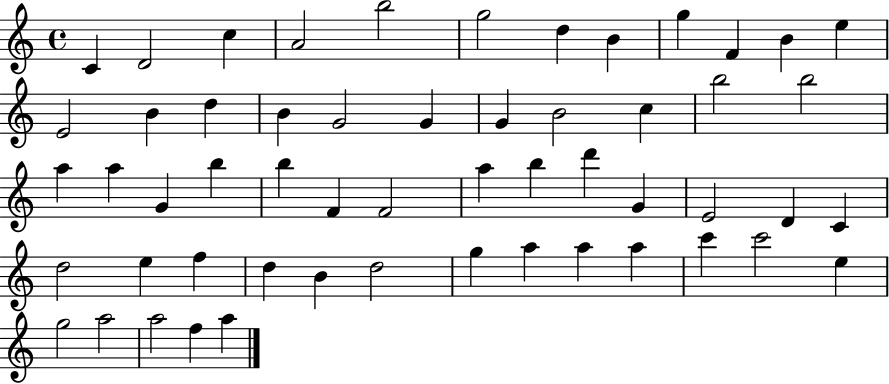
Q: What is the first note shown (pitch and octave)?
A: C4